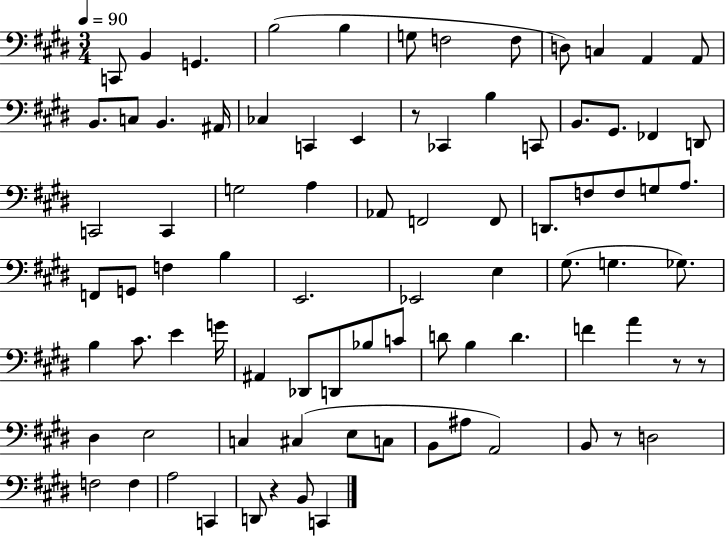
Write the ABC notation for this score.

X:1
T:
M:3/4
L:1/8
Q:1/4=90
K:E clef=bass
=C,, B,,2 =G,,3 | (B,4 B,2 | =G, =F,4 =F, | =D,) =C,2 A,,2 A,, |
B,,3/2 =C, B,,3 ^A,,/2 | _C,2 =C,,2 E,,2 | z _C,,2 B,2 =C,, | B,,3/2 G,,3/2 _F,,2 =D,, |
=C,,4 =C,,2 | =G,4 A,2 | _A,, =F,,4 =F,, | =D,,3/2 =F, =F, =G, A,3/2 |
=F,, =G,, =F,2 B,2 | E,,6 | _E,,4 =E,2 | (G,3/2 =G,3 _G,3/2) |
B,2 C3/2 E2 =G/2 | ^A,,2 _D,, =D,, _B, =C | =D B,2 =D3 | =F2 A2 z z |
D,2 E,4 | =C,2 (^C,2 E, =C, | B,, ^A, =A,,4) | B,, z =D,4 |
=F,4 =F,2 | A,4 =C,,2 | =D,, z2 B,, =C,,2 |]